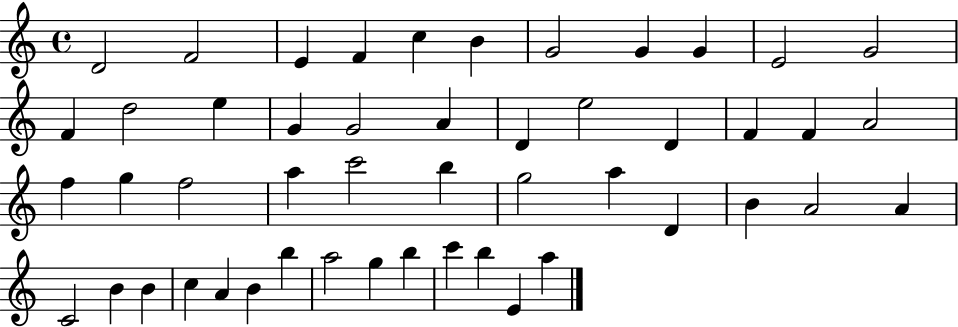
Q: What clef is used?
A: treble